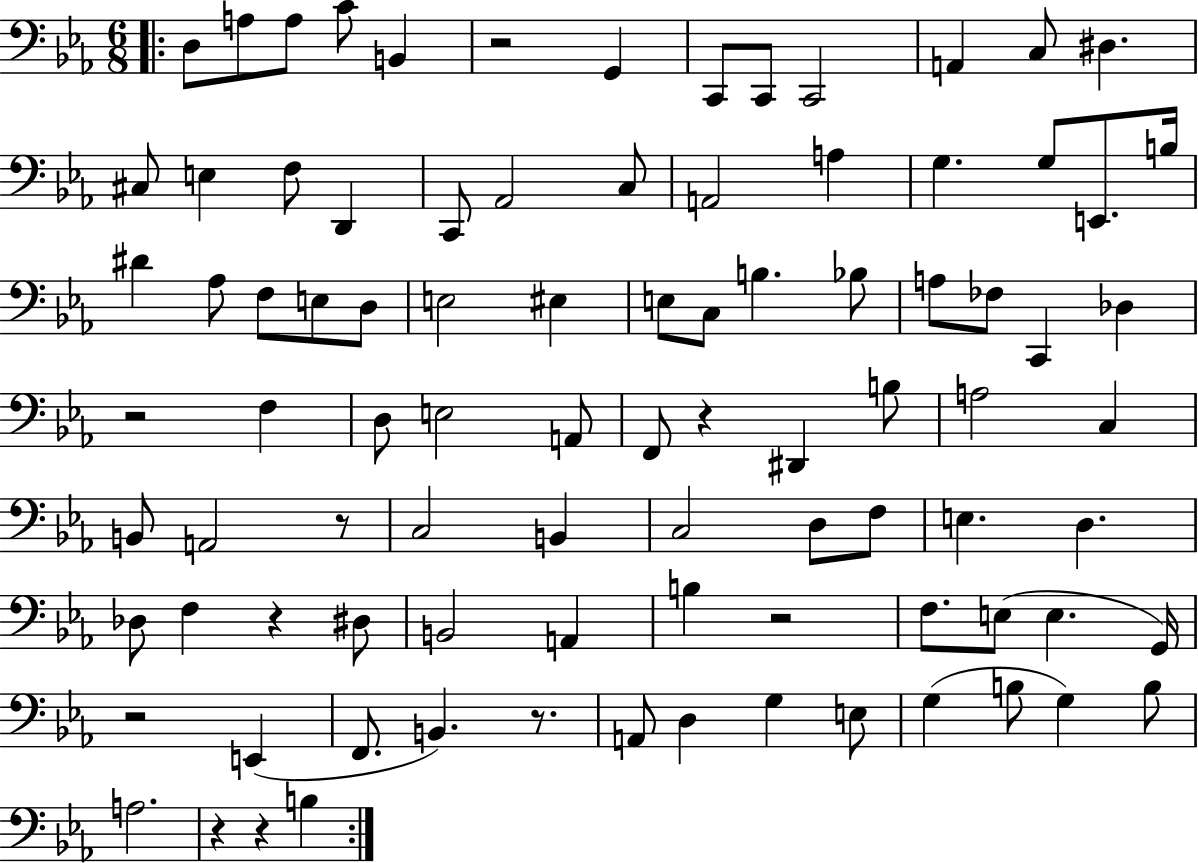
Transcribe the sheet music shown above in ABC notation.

X:1
T:
M:6/8
L:1/8
K:Eb clef=bass
|: D, =A, =A, C =B,,2 | z4 G,,2 | C,, C,, C,,4 | =A,,2 C, ^D,3 |
^C, =E,2 F, D,,2 | C,, A,,4 C, | =A,,4 =A,2 | G,3 G, =E,,3/2 =B,/2 |
^D2 A, F, =E, =D, | =E,4 ^E,2 | =E, C, =B,3 _B, | =A, _F, C,,2 _D,2 |
z4 F,2 | D, =E,4 =A,, | F,, z2 ^D,,2 =B, | =A,4 C,2 |
=B,, =A,,4 z | C,4 =B,,2 | C,4 D, F, | =E,3 D,3 |
_D, F,2 z2 ^D, | =B,,4 =A,,2 | =B,2 z4 | F,3/2 (=E, =E,3 G,,/2) |
z4 (=E,,2 | F,,3/2 =B,,3) z3/2 | =A,, D,2 G,2 =E, | (G,2 =B, G,2) =B, |
=A,6 | z2 z2 =B,2 :|